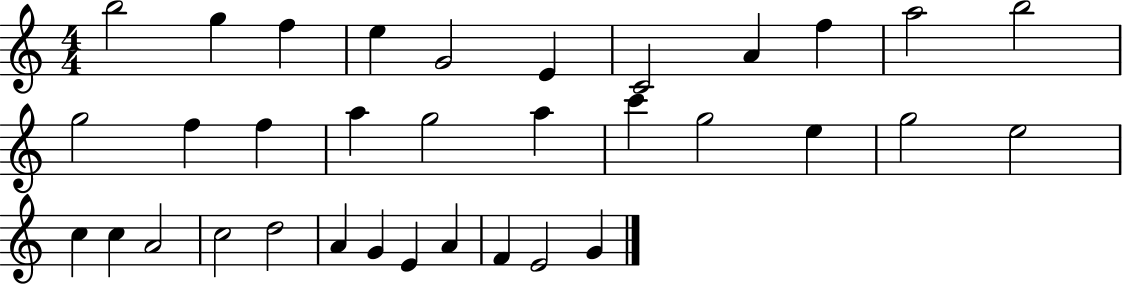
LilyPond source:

{
  \clef treble
  \numericTimeSignature
  \time 4/4
  \key c \major
  b''2 g''4 f''4 | e''4 g'2 e'4 | c'2 a'4 f''4 | a''2 b''2 | \break g''2 f''4 f''4 | a''4 g''2 a''4 | c'''4 g''2 e''4 | g''2 e''2 | \break c''4 c''4 a'2 | c''2 d''2 | a'4 g'4 e'4 a'4 | f'4 e'2 g'4 | \break \bar "|."
}